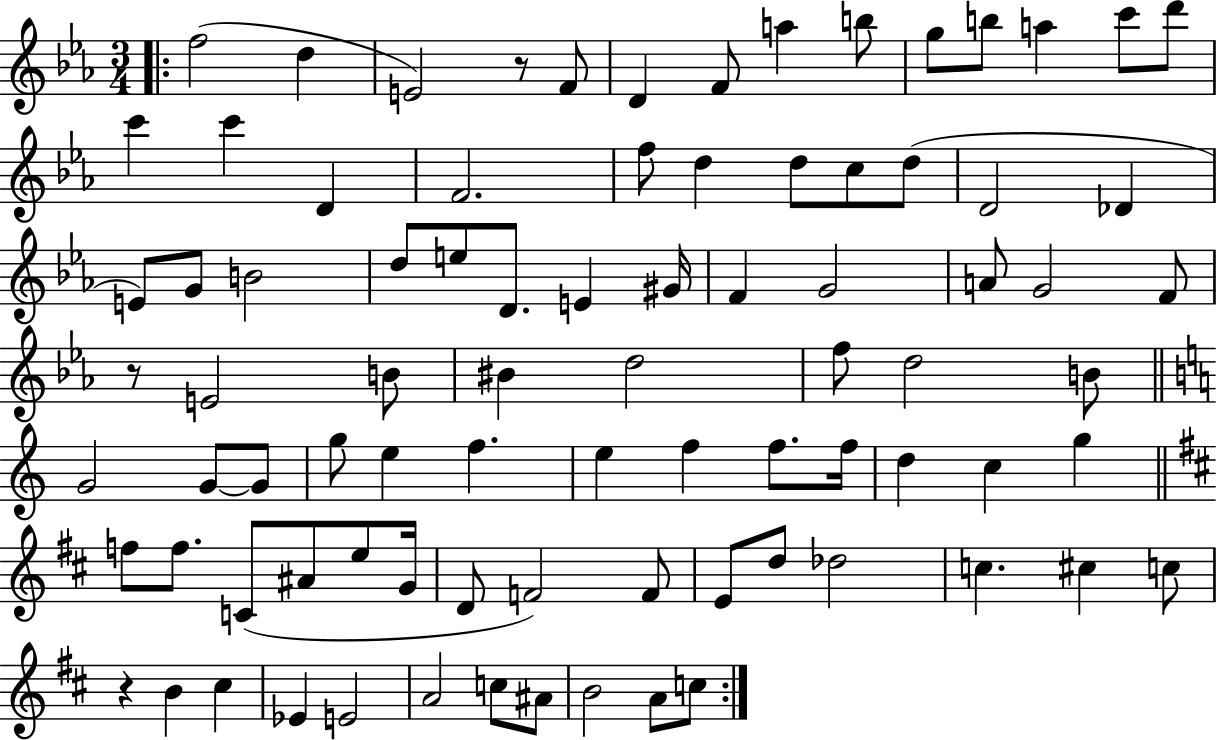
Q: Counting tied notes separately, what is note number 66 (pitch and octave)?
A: F4